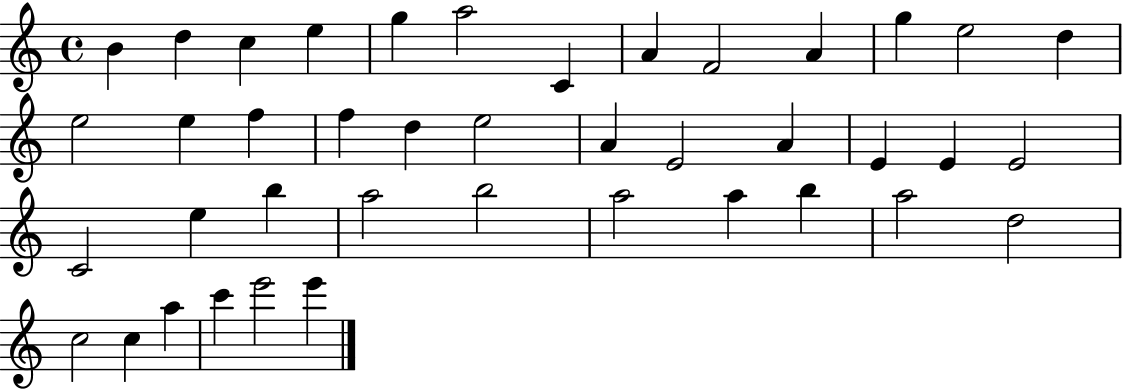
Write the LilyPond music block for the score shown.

{
  \clef treble
  \time 4/4
  \defaultTimeSignature
  \key c \major
  b'4 d''4 c''4 e''4 | g''4 a''2 c'4 | a'4 f'2 a'4 | g''4 e''2 d''4 | \break e''2 e''4 f''4 | f''4 d''4 e''2 | a'4 e'2 a'4 | e'4 e'4 e'2 | \break c'2 e''4 b''4 | a''2 b''2 | a''2 a''4 b''4 | a''2 d''2 | \break c''2 c''4 a''4 | c'''4 e'''2 e'''4 | \bar "|."
}